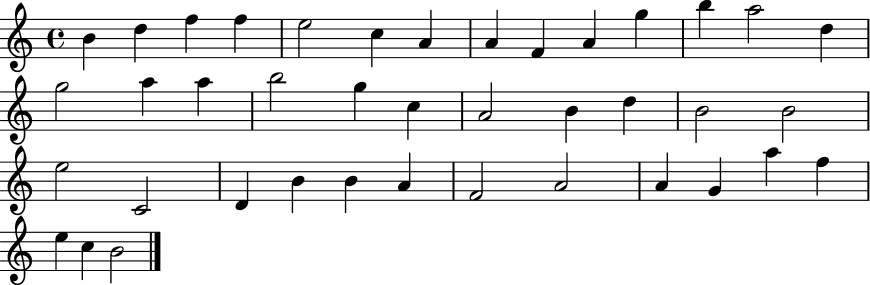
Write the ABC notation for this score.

X:1
T:
M:C
L:1/8
K:C
B2 d2 f2 f2 | e4 c2 A2 | A2 F2 A2 g2 | b2 a4 d2 |
g4 a2 a2 | b4 g2 c2 | A4 B2 d2 | B4 B4 |
e4 C4 | D2 B2 B2 A2 | F4 A4 | A2 G2 a2 f2 |
e2 c2 B4 |]